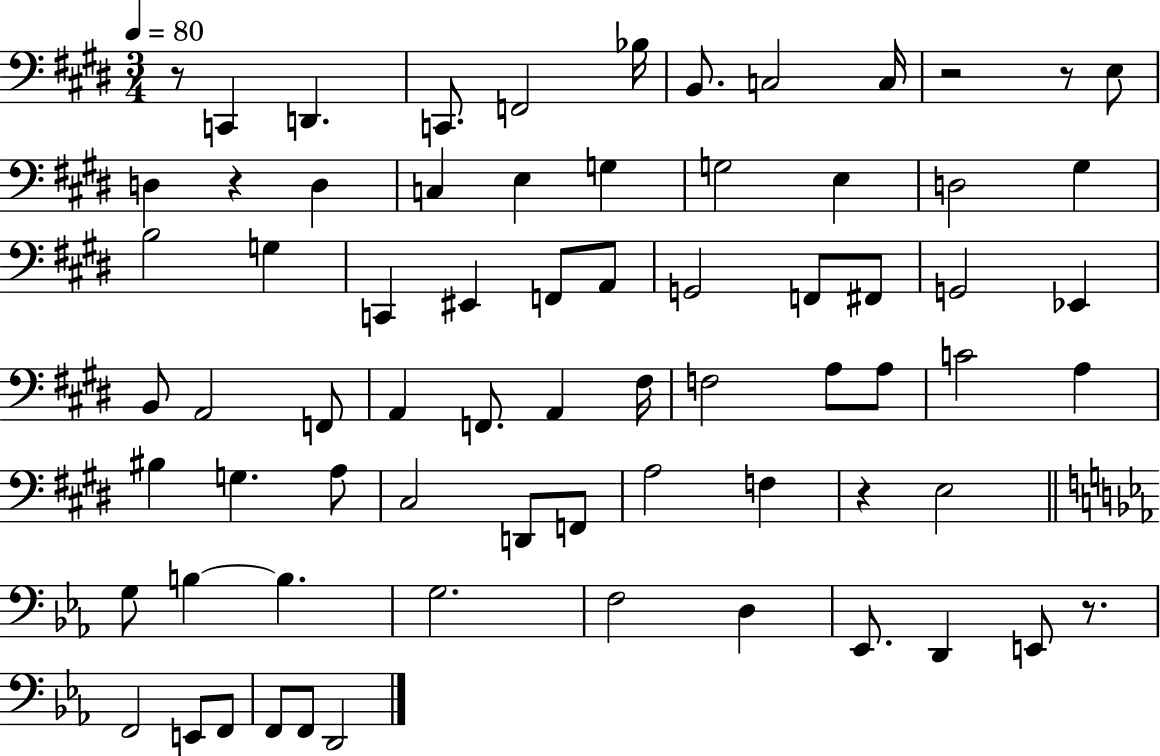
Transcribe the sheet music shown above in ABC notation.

X:1
T:
M:3/4
L:1/8
Q:1/4=80
K:E clef=bass
z =C,,2 =D,,3 | =C,,3/2 =F,,4 _B,/2 | B,,3/2 =C,4 =C,/2 | z4 z E, |
=D,2 z2 =D,2 | =C,2 E,2 =G,2 | =G,4 E,2 | =D,4 G,2 |
B,4 =G,2 | =C,,2 ^E,,2 =F,, A,, | =G,,4 =F,, ^F,, | =G,,4 _E,,2 |
B,, A,,4 =F,, | A,,2 =F,,3/2 A,,2 ^F,/2 | =F,4 A, A, | =C4 A,2 |
^B,2 =G,3 A, | C,4 =D,, =F,, | A,4 =F,2 | z2 E,4 ||
K:Eb clef=bass
G, =B,2- =B,3 | G,6 | F,4 D,2 | E,,3/2 D,,2 =E,, z3/2 |
F,,4 =E,, F,, | F,, F,, D,,4 |]